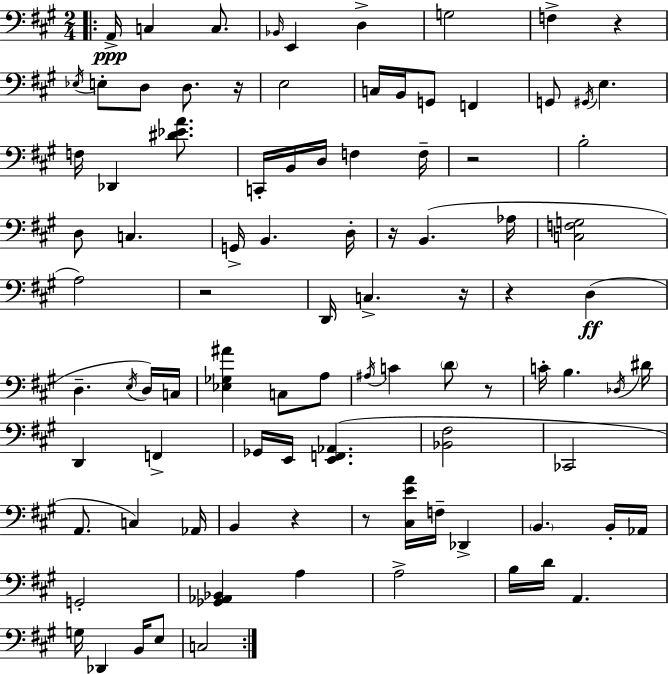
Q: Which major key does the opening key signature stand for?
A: A major